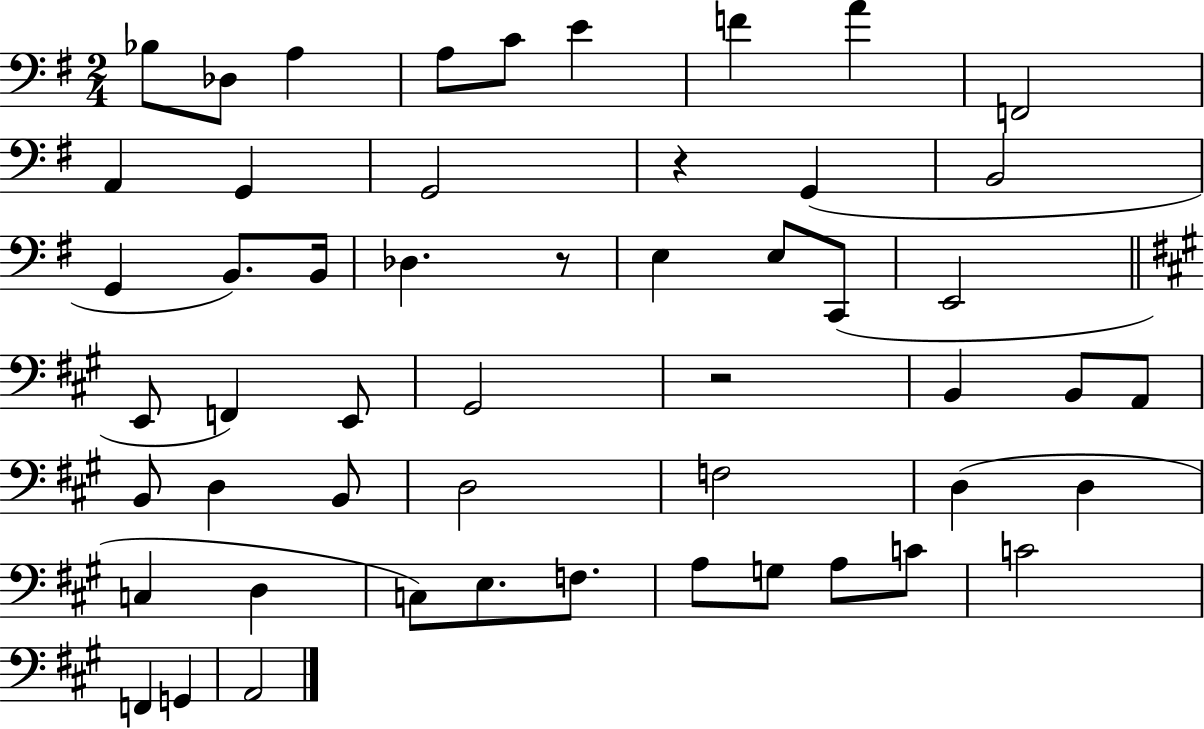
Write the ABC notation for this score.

X:1
T:
M:2/4
L:1/8
K:G clef=bass
_B, _D, A,2 | A, C E2 | =F2 A2 | =F,,4 |
A,,2 G,,2 | G,,4 | z2 (G,,2 | B,,4 |
G,,2 B,,3/2) B,,/2 | _D,3 z | E,2 E, (C,, | E,,4 ||
K:A clef=bass
E,, =F,,2) E,, | G,,4 | z4 | B,,2 B,, A,, |
B,, D,2 B,, | D,4 | =F,4 | (D,2 D,2 |
=C,2 D,2 | =C,) E,3/2 =F,3/2 | A, =G, A, =C | =C4 |
=F,,2 =G,,2 | A,,4 |]